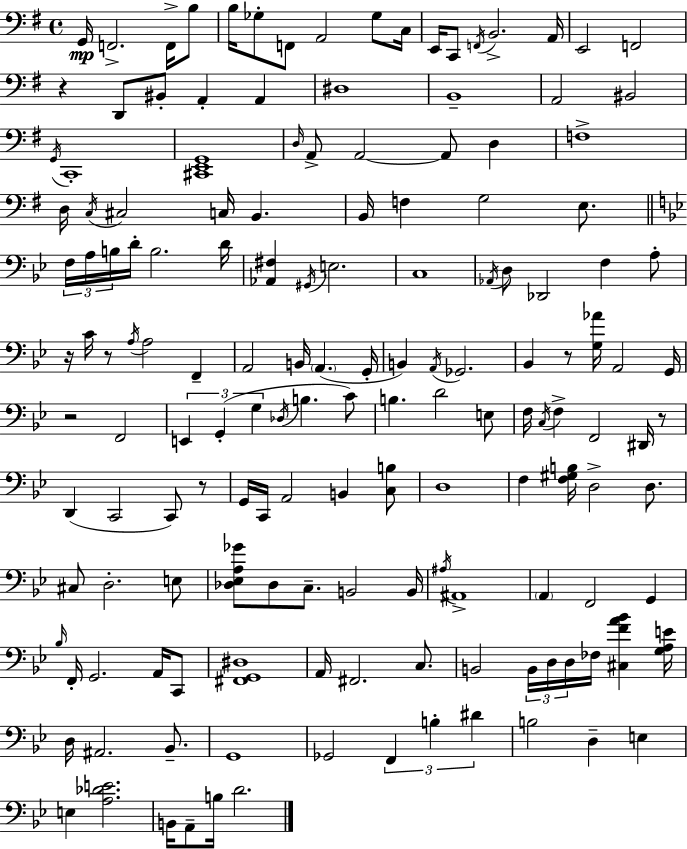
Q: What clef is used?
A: bass